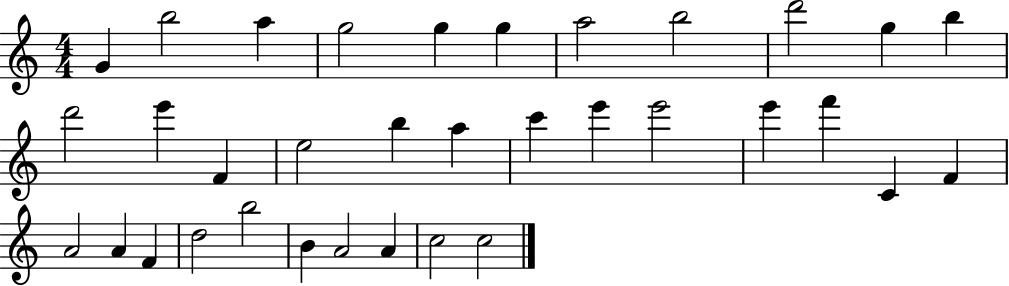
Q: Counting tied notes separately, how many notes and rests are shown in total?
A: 34